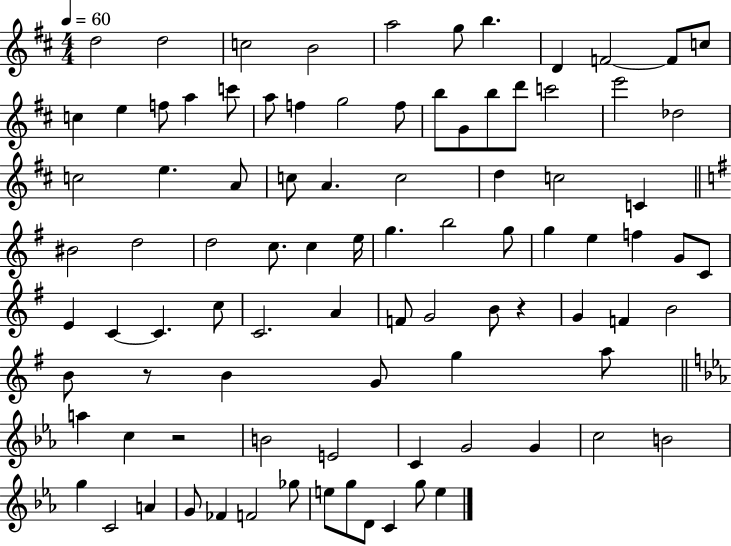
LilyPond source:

{
  \clef treble
  \numericTimeSignature
  \time 4/4
  \key d \major
  \tempo 4 = 60
  d''2 d''2 | c''2 b'2 | a''2 g''8 b''4. | d'4 f'2~ f'8 c''8 | \break c''4 e''4 f''8 a''4 c'''8 | a''8 f''4 g''2 f''8 | b''8 g'8 b''8 d'''8 c'''2 | e'''2 des''2 | \break c''2 e''4. a'8 | c''8 a'4. c''2 | d''4 c''2 c'4 | \bar "||" \break \key e \minor bis'2 d''2 | d''2 c''8. c''4 e''16 | g''4. b''2 g''8 | g''4 e''4 f''4 g'8 c'8 | \break e'4 c'4~ c'4. c''8 | c'2. a'4 | f'8 g'2 b'8 r4 | g'4 f'4 b'2 | \break b'8 r8 b'4 g'8 g''4 a''8 | \bar "||" \break \key ees \major a''4 c''4 r2 | b'2 e'2 | c'4 g'2 g'4 | c''2 b'2 | \break g''4 c'2 a'4 | g'8 fes'4 f'2 ges''8 | e''8 g''8 d'8 c'4 g''8 e''4 | \bar "|."
}